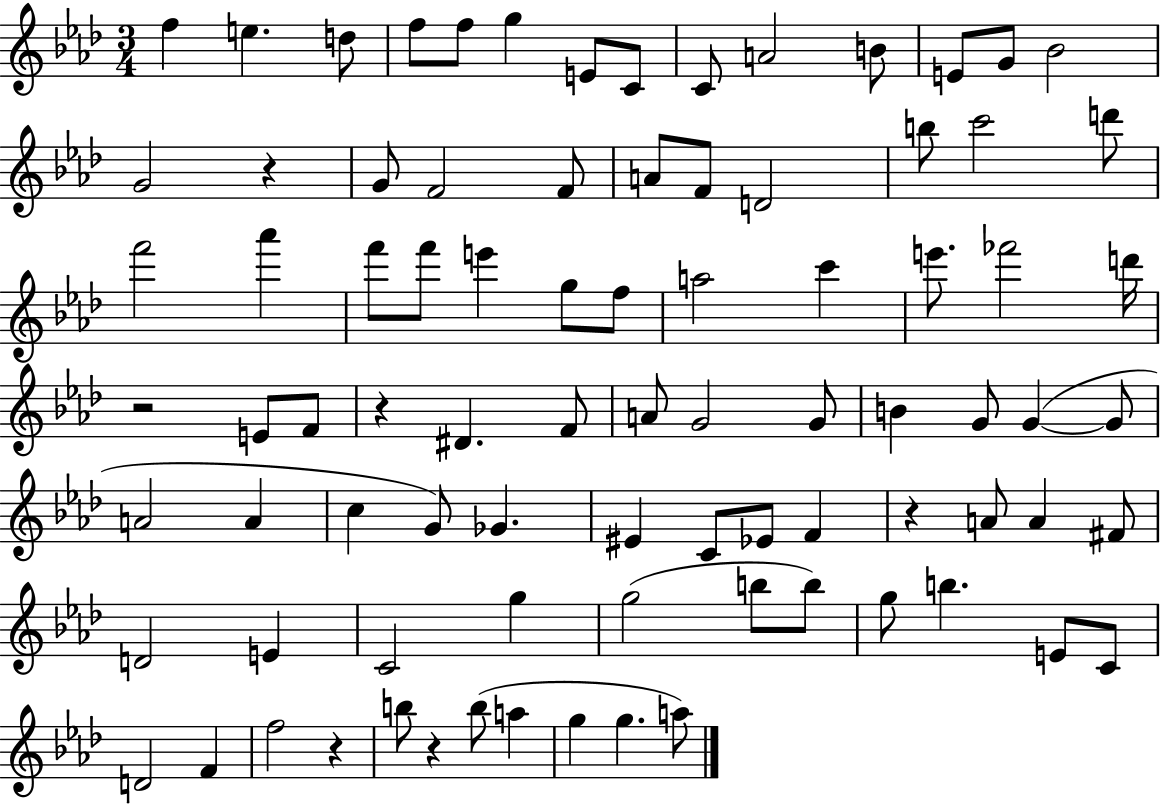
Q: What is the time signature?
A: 3/4